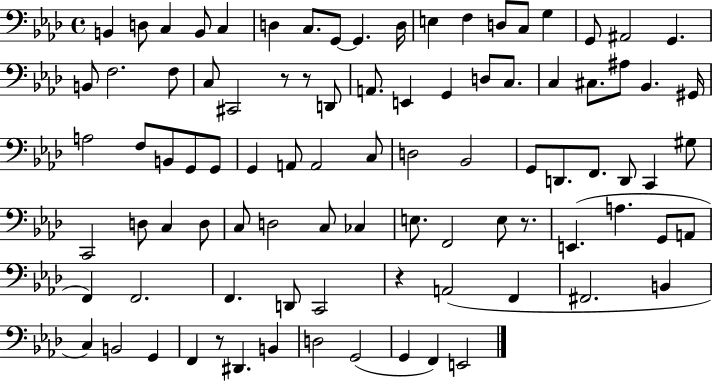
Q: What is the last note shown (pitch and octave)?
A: E2